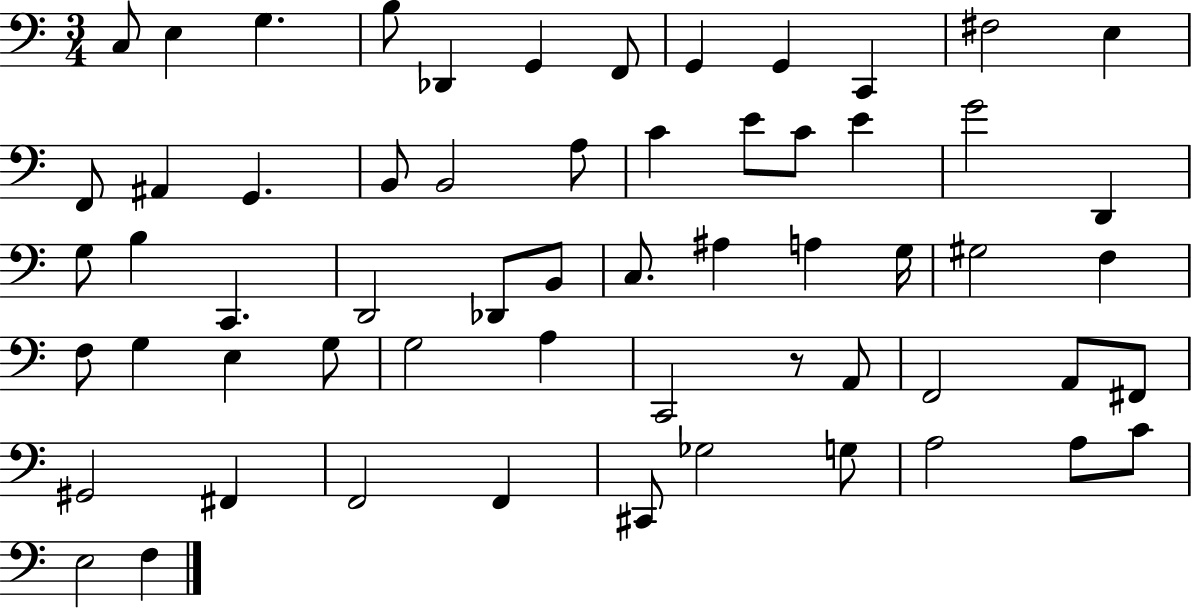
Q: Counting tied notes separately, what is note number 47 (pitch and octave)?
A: F#2